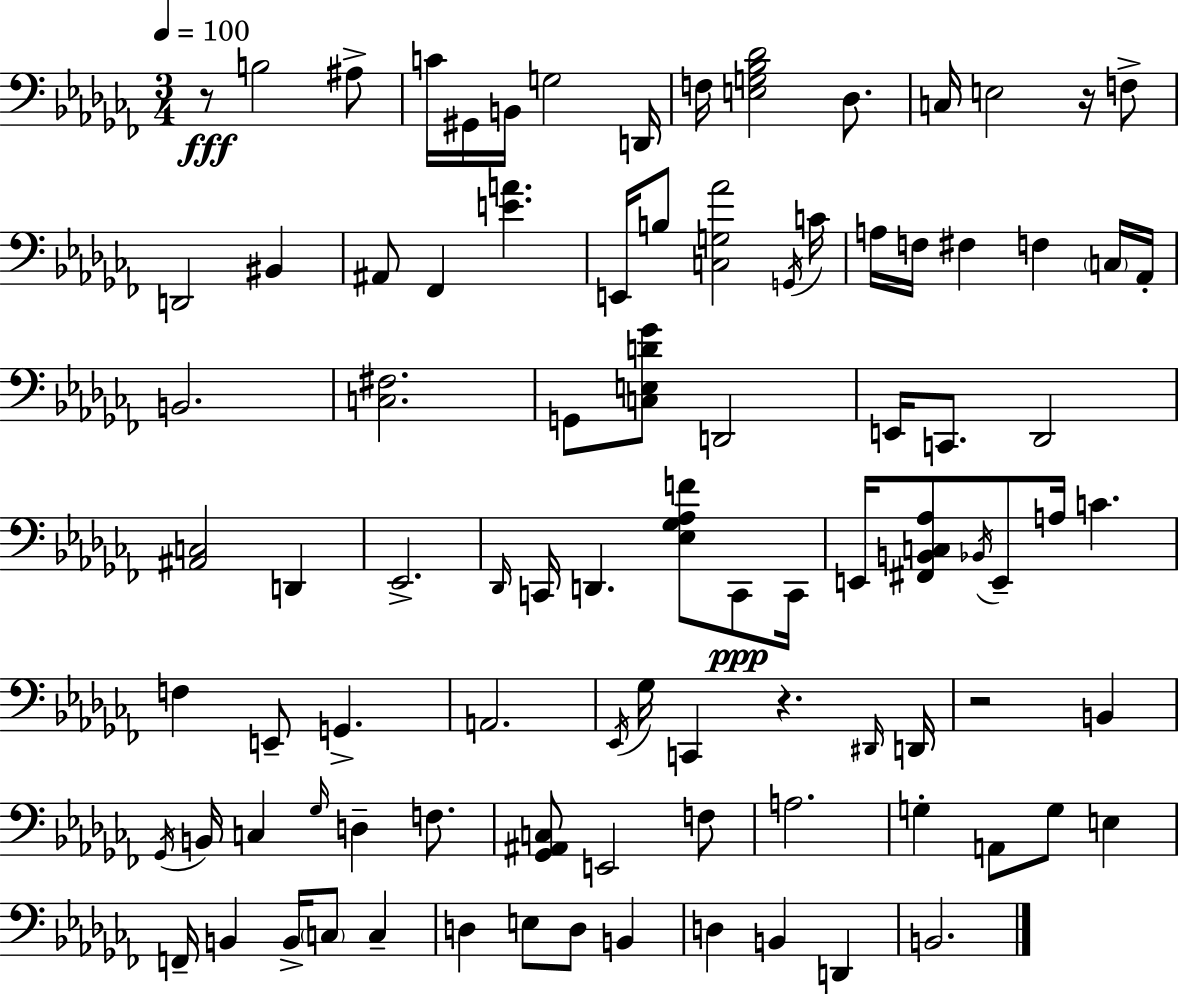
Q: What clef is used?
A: bass